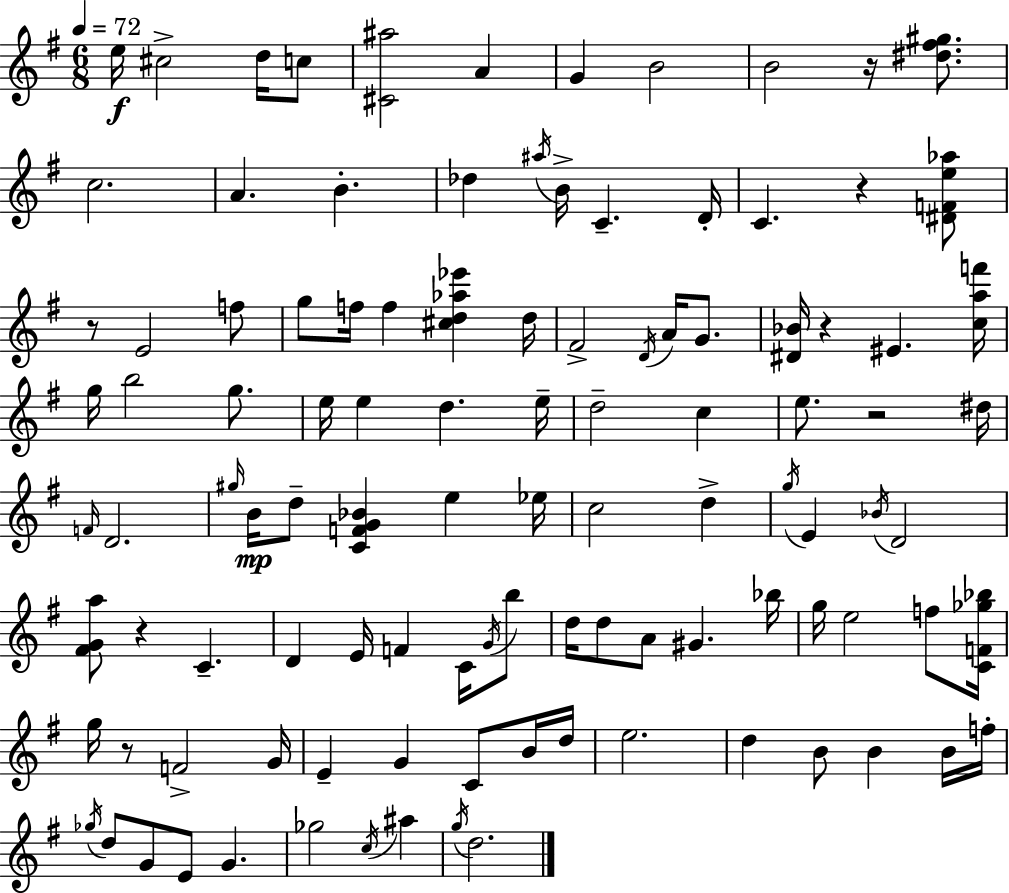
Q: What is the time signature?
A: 6/8